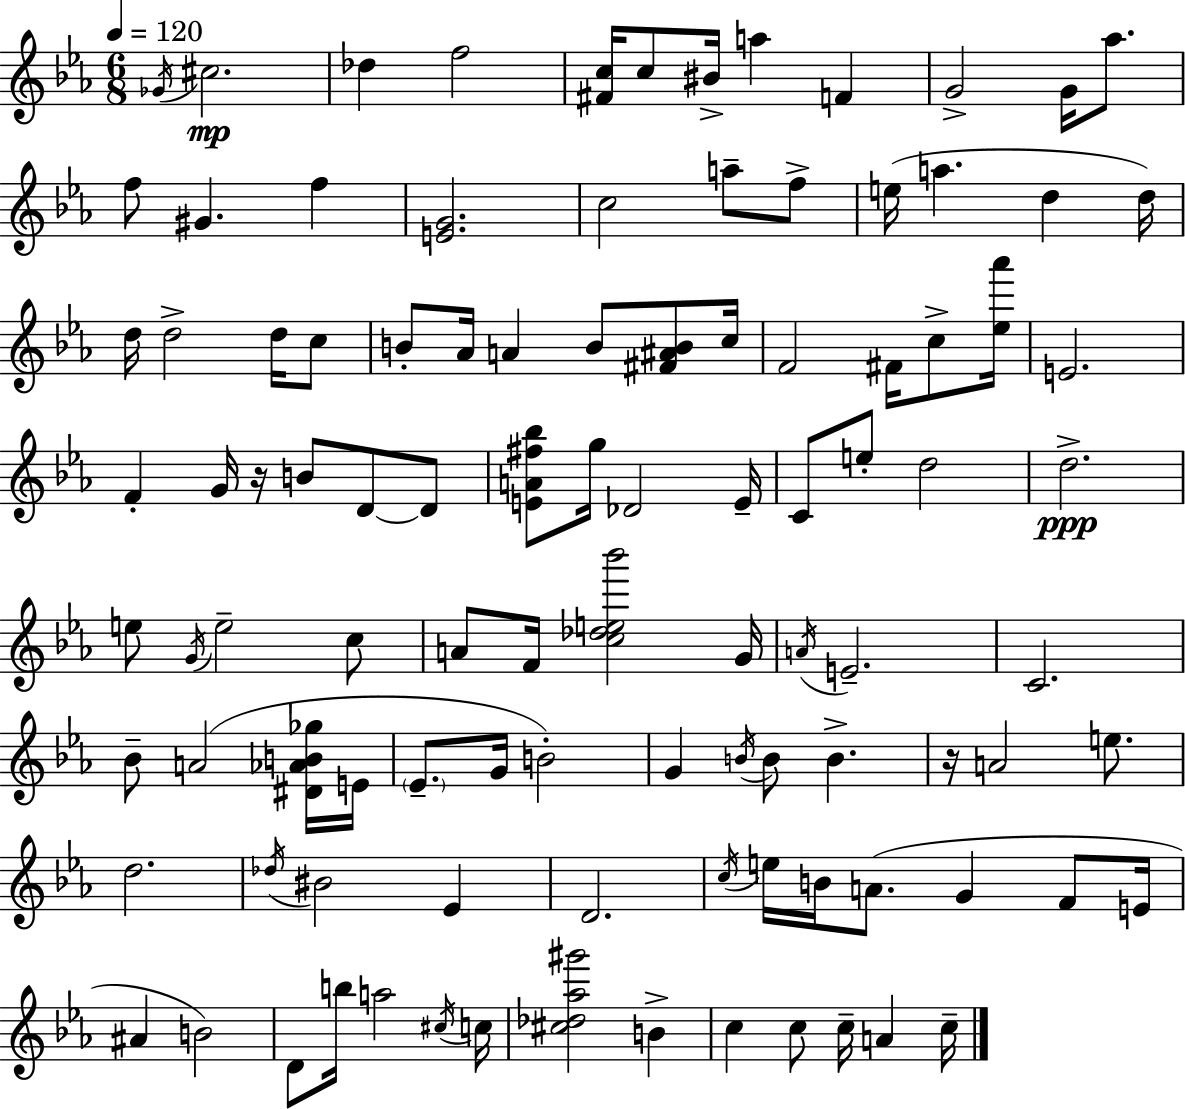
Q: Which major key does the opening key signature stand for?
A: Eb major